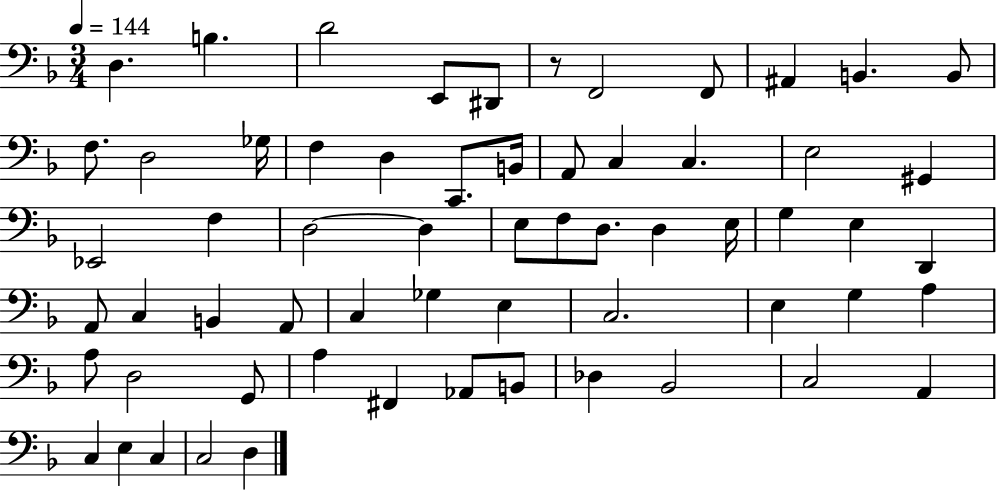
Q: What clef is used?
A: bass